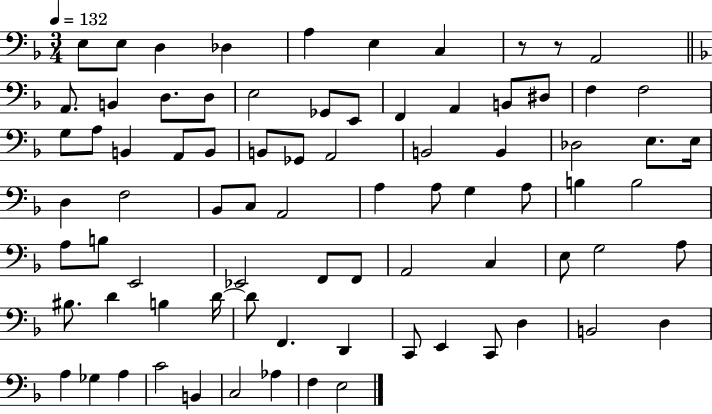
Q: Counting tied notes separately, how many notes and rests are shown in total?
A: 80